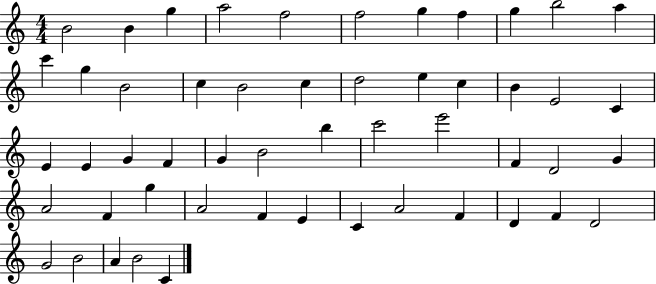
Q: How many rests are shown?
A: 0